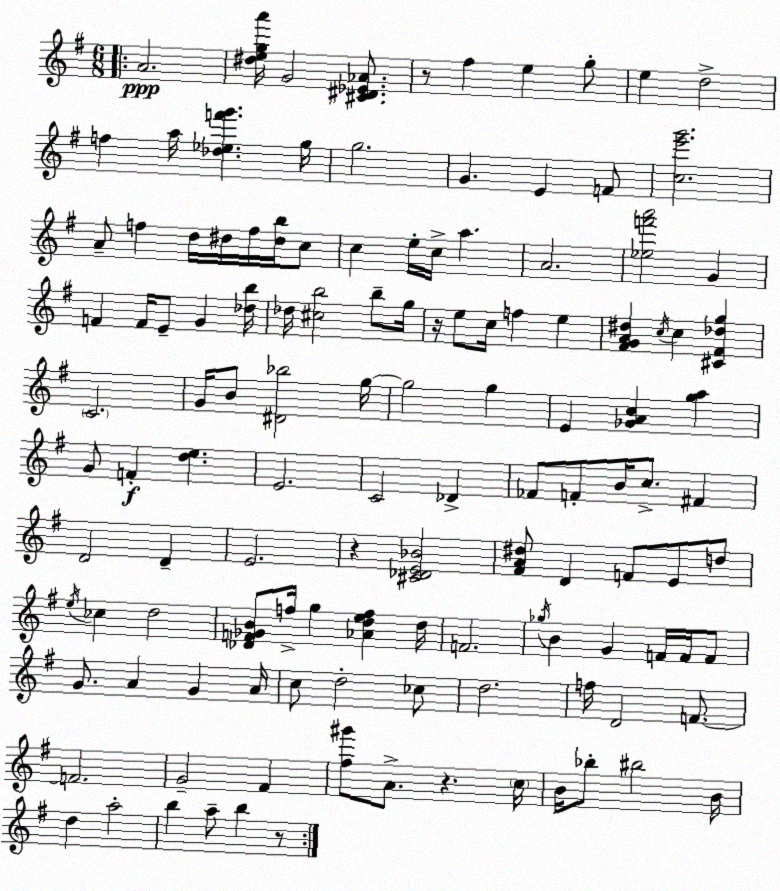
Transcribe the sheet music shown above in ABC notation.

X:1
T:
M:6/8
L:1/8
K:G
|: !ppp!A6 | [^dega']/2 G4 [^C^D_E_A]3/2 | z f2 e2 .g | e2 !accent!d4 |
=f2 a/2 [_d_e=f'g']3 g/2 | g6 | G3 E2 =F | [ce'g']6 |
!tenuto!A =f2 d/2 ^d/2 =f/2 [^db]/2 c | c2 .e/2 !accent!c/2 a3 | A6 | [_e=f'a']4 G2 |
=F2 =F/2 !tenuto!E G2 [_db]/2 | _d/2 [^cb]4 !tenuto!b g/2 | z/2 e c/2 =f2 e2 | [FGA^d]2 {/c/2} c2 [^CF_dg]2 |
C6 | G/2 B [^D_b]4 g/2- | g4 g2 | E2 [_GAc]2 [=ga]2 |
G !f!.=F2 [de]3 | E6 | C4 !accent!_D2 | _F .=F B/2 !accent!c3/2 ^F2 |
D4 !tenuto!D2 | E6 | z2 [^C_DE_B]4 | [FA^d] =D2 =F E =d |
{/e/2} _c2 d4 | [_D=F_GB] !accent!=f/2 =g2 [_A=de=f]2 =d/2 | =F6 | {/_g/2} B2 =G2 =F/2 =F/2 =F |
G3/2 A2 G2 A/2 | c .d4 _c | d6 | =f/2 D4 =F3/2- |
=F6 | !tenuto!G4 F2 | [f^g'] !accent!A3/2 z3 c/2 | B/2 ._b ^b4 =B/2 |
d2 .a4 | b2 !tenuto!a b2 z :|